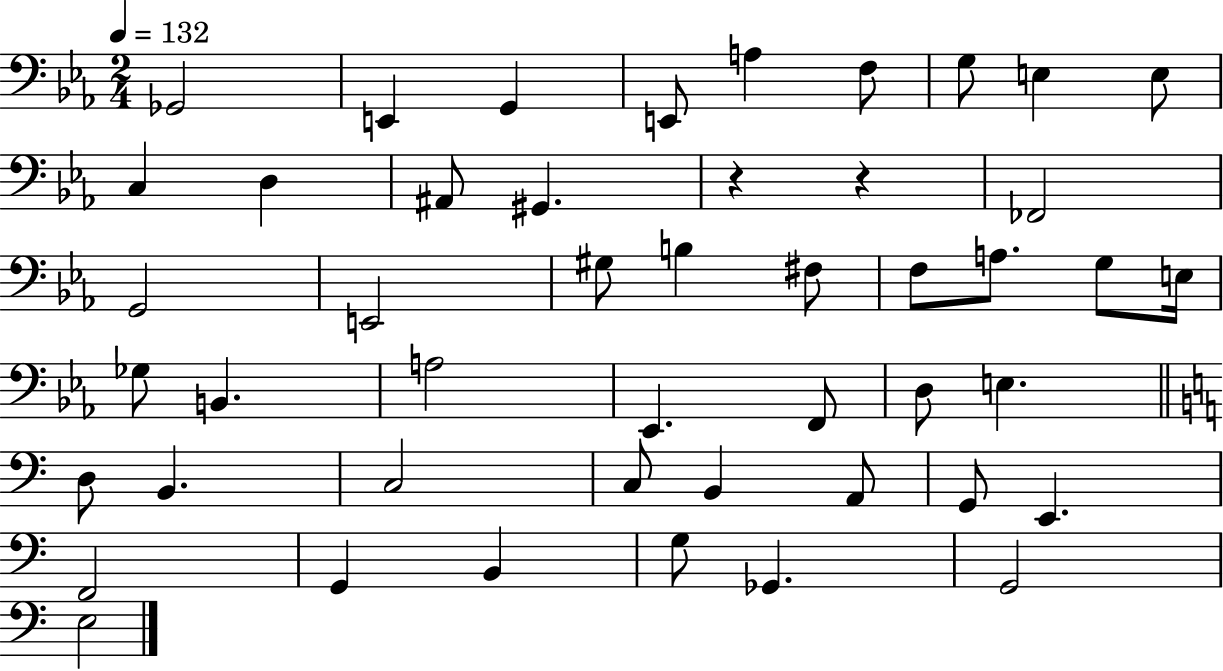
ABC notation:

X:1
T:
M:2/4
L:1/8
Q:1/4=132
K:Eb clef=bass
_G,,4 | =E,,2 G,,2 | =E,, =A,2 F, | G, =E,2 =E, |
C,2 D,2 | ^A,, ^G,,3 | z2 z2 | _F,,4 |
G,,4 | =E,,4 | ^G, =B,2 ^F, | F, =A,3/2 G, =E,/2 |
_G, =B,,3 | =A,4 | E,,3 F,, | D, =E,3 ||
K:C clef=bass
D, B,,3 | C,4 | C, B,,2 A,, | G,, E,,3 |
F,,4 | G,,2 B,,2 | G, _G,,3 | G,,4 |
E,4 |]